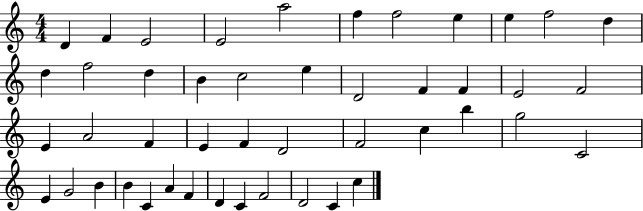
D4/q F4/q E4/h E4/h A5/h F5/q F5/h E5/q E5/q F5/h D5/q D5/q F5/h D5/q B4/q C5/h E5/q D4/h F4/q F4/q E4/h F4/h E4/q A4/h F4/q E4/q F4/q D4/h F4/h C5/q B5/q G5/h C4/h E4/q G4/h B4/q B4/q C4/q A4/q F4/q D4/q C4/q F4/h D4/h C4/q C5/q